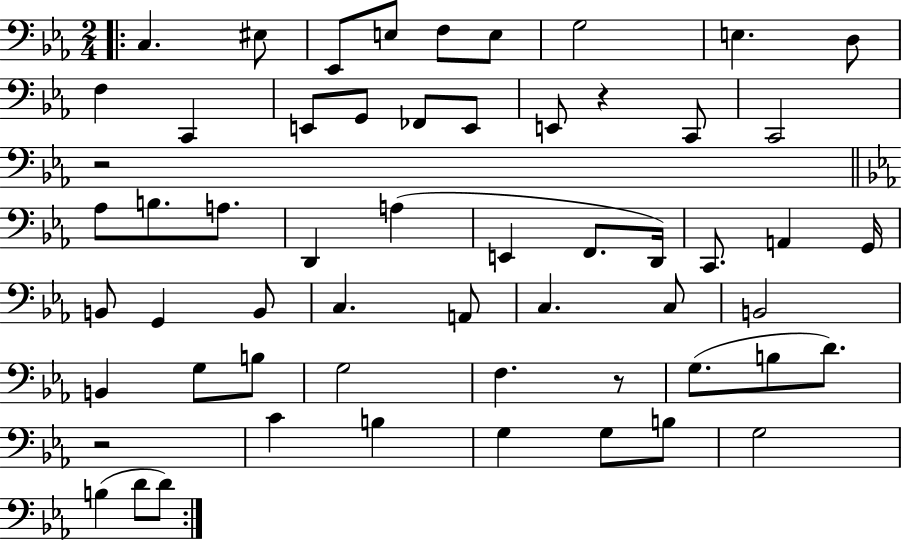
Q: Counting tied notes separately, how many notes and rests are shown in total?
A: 58